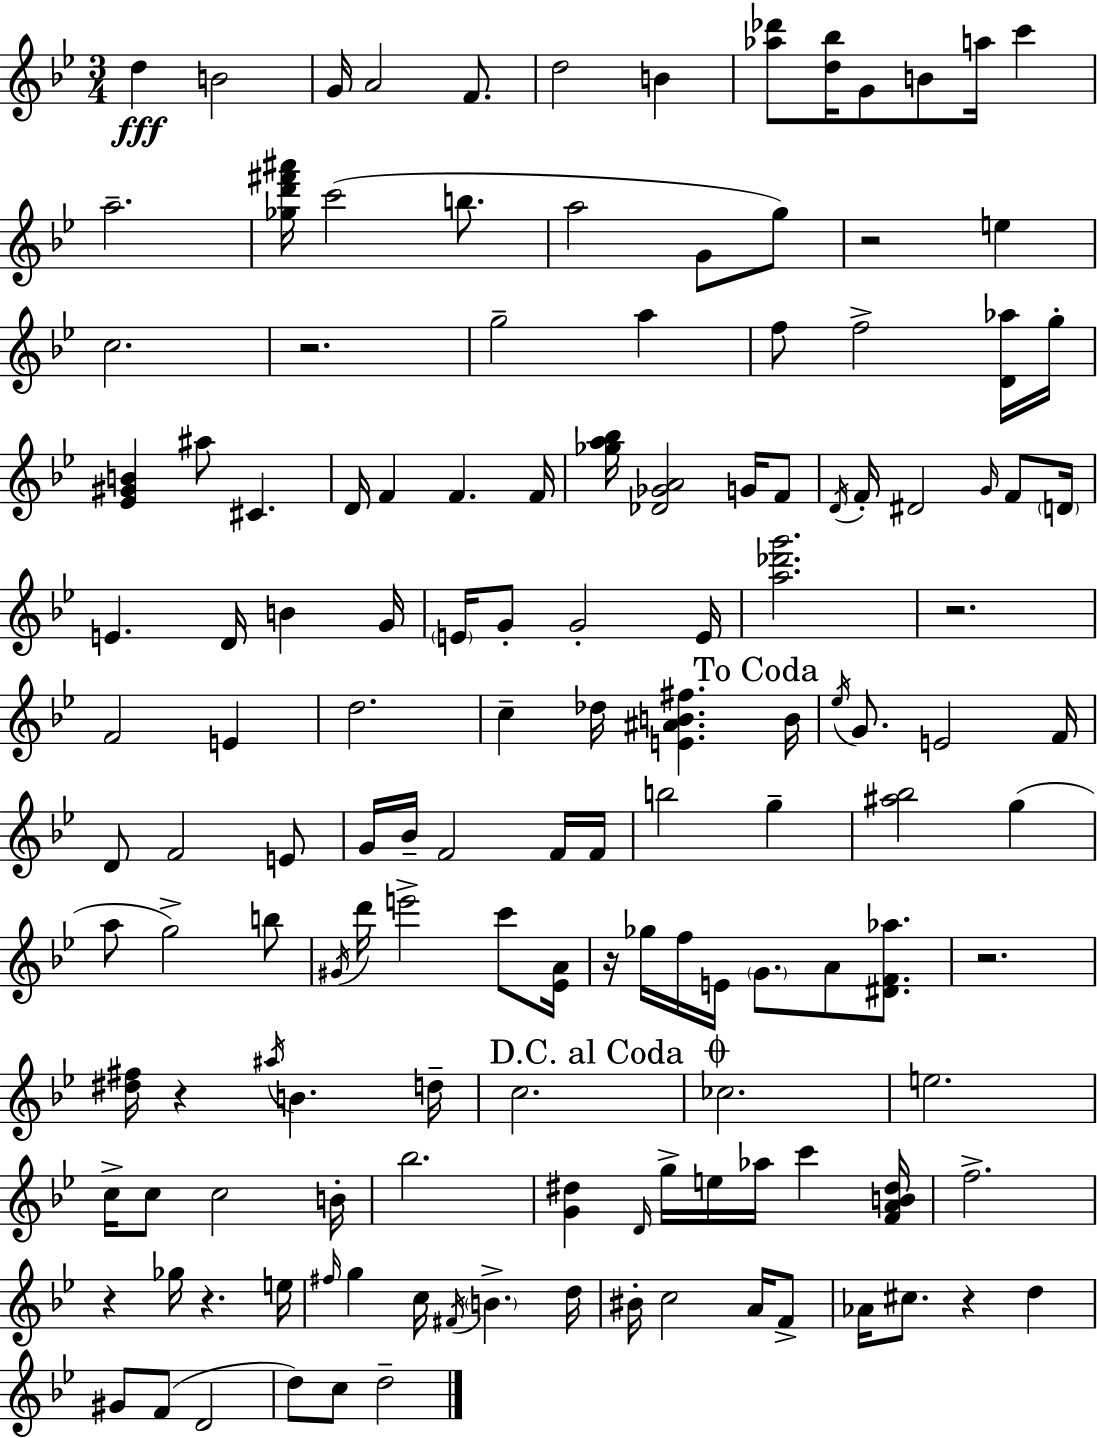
D5/q B4/h G4/s A4/h F4/e. D5/h B4/q [Ab5,Db6]/e [D5,Bb5]/s G4/e B4/e A5/s C6/q A5/h. [Gb5,D6,F#6,A#6]/s C6/h B5/e. A5/h G4/e G5/e R/h E5/q C5/h. R/h. G5/h A5/q F5/e F5/h [D4,Ab5]/s G5/s [Eb4,G#4,B4]/q A#5/e C#4/q. D4/s F4/q F4/q. F4/s [Gb5,A5,Bb5]/s [Db4,Gb4,A4]/h G4/s F4/e {D4/s} F4/s D#4/h {G4/s} F4/e D4/s E4/q. D4/s B4/q G4/s E4/s G4/e G4/h E4/s [A5,Db6,G6]/h. R/h. F4/h E4/q D5/h. C5/q Db5/s [E4,A#4,B4,F#5]/q. B4/s {Eb5/s} G4/e. E4/h F4/s D4/e F4/h E4/e G4/s Bb4/s F4/h F4/s F4/s B5/h G5/q [A#5,Bb5]/h G5/q A5/e G5/h B5/e {G#4/s} D6/s E6/h C6/e [Eb4,A4]/s R/s Gb5/s F5/s E4/s G4/e. A4/e [D#4,F4,Ab5]/e. R/h. [D#5,F#5]/s R/q {A#5/s} B4/q. D5/s C5/h. Cb5/h. E5/h. C5/s C5/e C5/h B4/s Bb5/h. [G4,D#5]/q {D4/s} G5/s E5/s Ab5/s C6/q [F4,A4,B4,D#5]/s F5/h. R/q Gb5/s R/q. E5/s {F#5/s} G5/q C5/s {F#4/s} B4/q. D5/s B#4/s C5/h A4/s F4/e Ab4/s C#5/e. R/q D5/q G#4/e F4/e D4/h D5/e C5/e D5/h